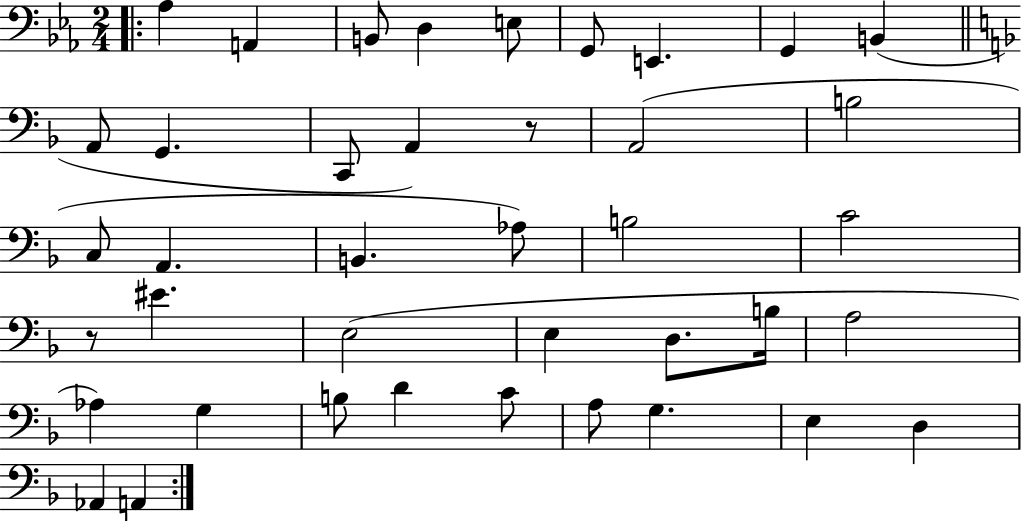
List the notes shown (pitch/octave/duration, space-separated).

Ab3/q A2/q B2/e D3/q E3/e G2/e E2/q. G2/q B2/q A2/e G2/q. C2/e A2/q R/e A2/h B3/h C3/e A2/q. B2/q. Ab3/e B3/h C4/h R/e E#4/q. E3/h E3/q D3/e. B3/s A3/h Ab3/q G3/q B3/e D4/q C4/e A3/e G3/q. E3/q D3/q Ab2/q A2/q